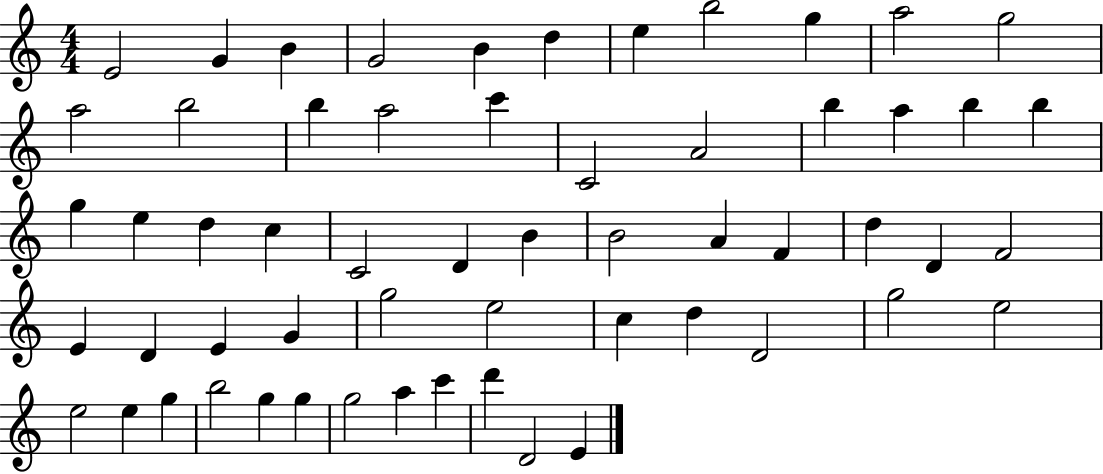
{
  \clef treble
  \numericTimeSignature
  \time 4/4
  \key c \major
  e'2 g'4 b'4 | g'2 b'4 d''4 | e''4 b''2 g''4 | a''2 g''2 | \break a''2 b''2 | b''4 a''2 c'''4 | c'2 a'2 | b''4 a''4 b''4 b''4 | \break g''4 e''4 d''4 c''4 | c'2 d'4 b'4 | b'2 a'4 f'4 | d''4 d'4 f'2 | \break e'4 d'4 e'4 g'4 | g''2 e''2 | c''4 d''4 d'2 | g''2 e''2 | \break e''2 e''4 g''4 | b''2 g''4 g''4 | g''2 a''4 c'''4 | d'''4 d'2 e'4 | \break \bar "|."
}